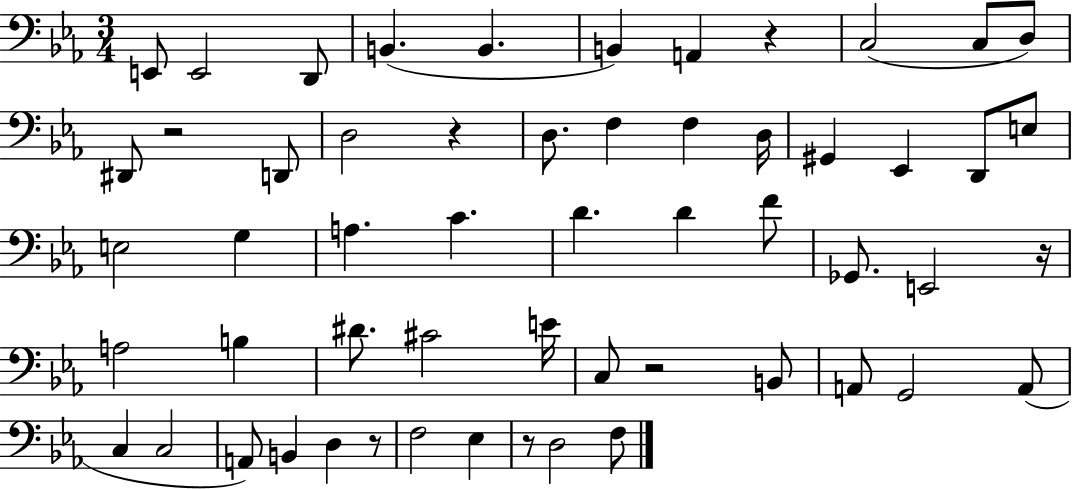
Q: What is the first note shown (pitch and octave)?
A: E2